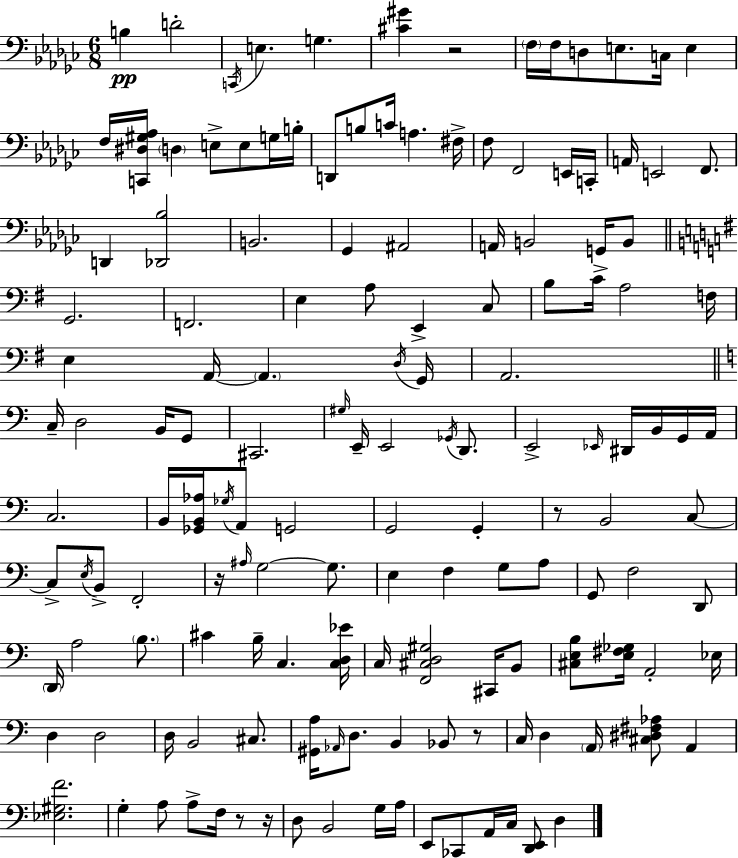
B3/q D4/h {C2/s} E3/q. G3/q. [C#4,G#4]/q R/h F3/s F3/s D3/e E3/e. C3/s E3/q F3/s [C2,D#3,G#3,Ab3]/s D3/q E3/e E3/e G3/s B3/s D2/e B3/e C4/s A3/q. F#3/s F3/e F2/h E2/s C2/s A2/s E2/h F2/e. D2/q [Db2,Bb3]/h B2/h. Gb2/q A#2/h A2/s B2/h G2/s B2/e G2/h. F2/h. E3/q A3/e E2/q C3/e B3/e C4/s A3/h F3/s E3/q A2/s A2/q. {D3/s} G2/s A2/h. C3/s D3/h B2/s G2/e C#2/h. {G#3/s} E2/s E2/h {Gb2/s} D2/e. E2/h {Eb2/s} D#2/s B2/s G2/s A2/s C3/h. B2/s [Gb2,B2,Ab3]/s {Gb3/s} A2/e G2/h G2/h G2/q R/e B2/h C3/e C3/e {E3/s} B2/e F2/h R/s {A#3/s} G3/h G3/e. E3/q F3/q G3/e A3/e G2/e F3/h D2/e D2/s A3/h B3/e. C#4/q B3/s C3/q. [C3,D3,Eb4]/s C3/s [F2,C#3,D3,G#3]/h C#2/s B2/e [C#3,E3,B3]/e [E3,F#3,Gb3]/s A2/h Eb3/s D3/q D3/h D3/s B2/h C#3/e. [G#2,A3]/s {Ab2/s} D3/e. B2/q Bb2/e R/e C3/s D3/q A2/s [C#3,D#3,F#3,Ab3]/e A2/q [Eb3,G#3,F4]/h. G3/q A3/e A3/e F3/s R/e R/s D3/e B2/h G3/s A3/s E2/e Cb2/e A2/s C3/s [D2,E2]/e D3/q